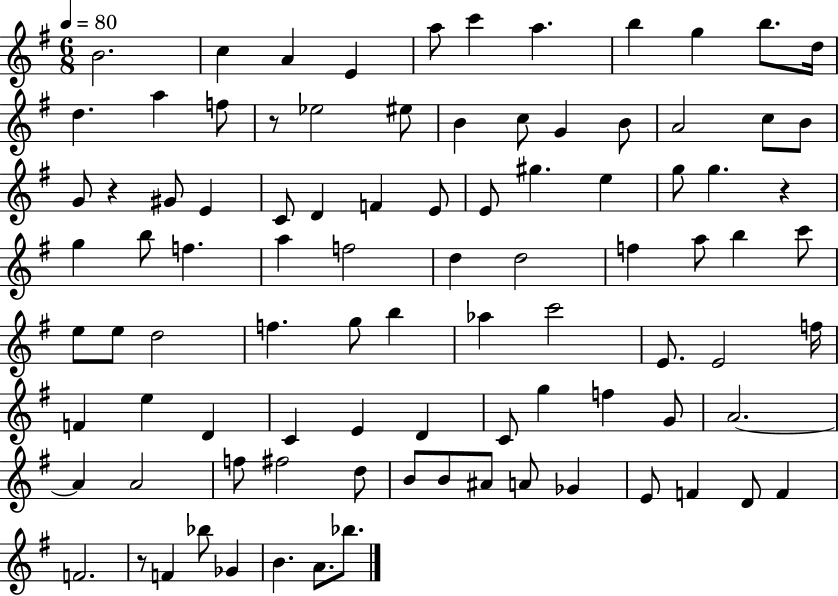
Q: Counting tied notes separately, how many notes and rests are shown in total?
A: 93